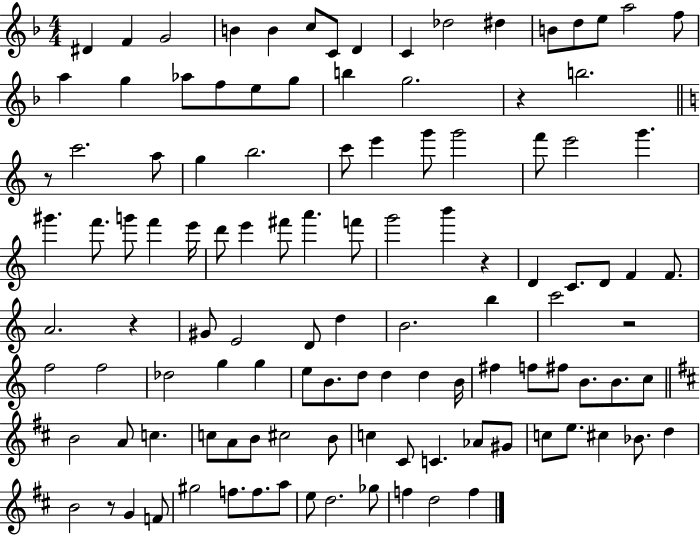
D#4/q F4/q G4/h B4/q B4/q C5/e C4/e D4/q C4/q Db5/h D#5/q B4/e D5/e E5/e A5/h F5/e A5/q G5/q Ab5/e F5/e E5/e G5/e B5/q G5/h. R/q B5/h. R/e C6/h. A5/e G5/q B5/h. C6/e E6/q G6/e G6/h F6/e E6/h G6/q. G#6/q. F6/e. G6/e F6/q E6/s D6/e E6/q F#6/e A6/q. F6/e G6/h B6/q R/q D4/q C4/e. D4/e F4/q F4/e. A4/h. R/q G#4/e E4/h D4/e D5/q B4/h. B5/q C6/h R/h F5/h F5/h Db5/h G5/q G5/q E5/e B4/e. D5/e D5/q D5/q B4/s F#5/q F5/e F#5/e B4/e. B4/e. C5/e B4/h A4/e C5/q. C5/e A4/e B4/e C#5/h B4/e C5/q C#4/e C4/q. Ab4/e G#4/e C5/e E5/e. C#5/q Bb4/e. D5/q B4/h R/e G4/q F4/e G#5/h F5/e. F5/e. A5/e E5/e D5/h. Gb5/e F5/q D5/h F5/q